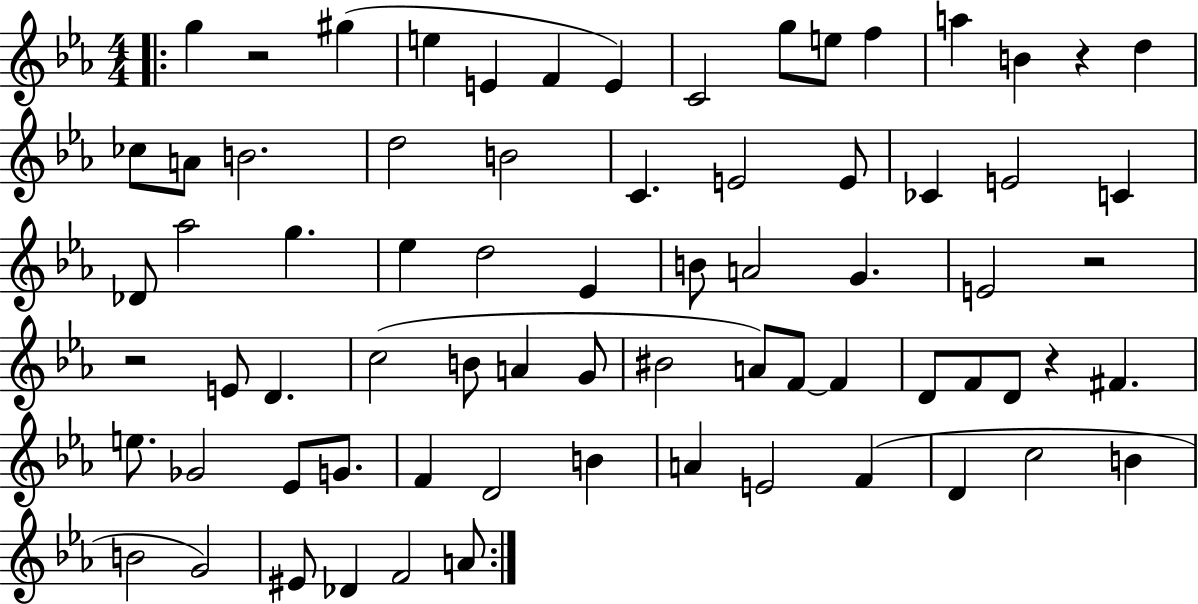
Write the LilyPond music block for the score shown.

{
  \clef treble
  \numericTimeSignature
  \time 4/4
  \key ees \major
  \repeat volta 2 { \bar ".|:" g''4 r2 gis''4( | e''4 e'4 f'4 e'4) | c'2 g''8 e''8 f''4 | a''4 b'4 r4 d''4 | \break ces''8 a'8 b'2. | d''2 b'2 | c'4. e'2 e'8 | ces'4 e'2 c'4 | \break des'8 aes''2 g''4. | ees''4 d''2 ees'4 | b'8 a'2 g'4. | e'2 r2 | \break r2 e'8 d'4. | c''2( b'8 a'4 g'8 | bis'2 a'8) f'8~ f'4 | d'8 f'8 d'8 r4 fis'4. | \break e''8. ges'2 ees'8 g'8. | f'4 d'2 b'4 | a'4 e'2 f'4( | d'4 c''2 b'4 | \break b'2 g'2) | eis'8 des'4 f'2 a'8 | }
}